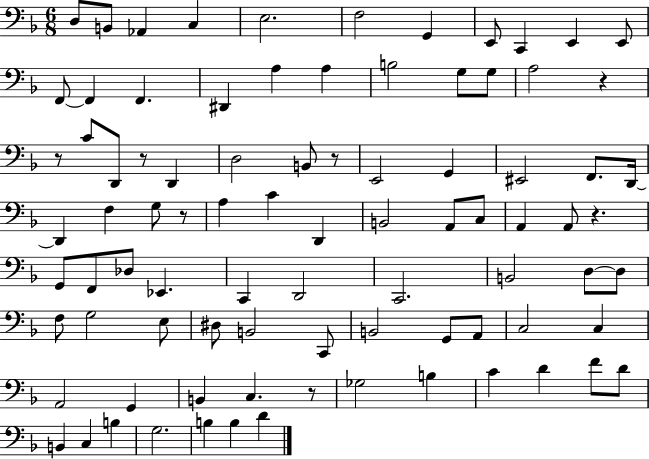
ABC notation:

X:1
T:
M:6/8
L:1/8
K:F clef=bass
D, =B,, _A,,2 C,2 | E,6 | F,4 G,,2 | E,, C,,2 E,,2 E,, |
F,,- F,,2 F,,3 | ^D,,2 A,2 A,2 | =B,4 G, G, | A,4 z2 |
z C D,, z D,,2 | D,4 =B,, z | E,,4 G,,2 | ^E,,4 F,,3/2 D,,/2- |
D,,2 F,2 G, z | A,2 C2 D,,2 | =B,,4 A,, C, | A,,2 A,, z3 |
G,, F,, _D, _E,,3 | C,,2 D,,4 | C,,6 | =B,,4 D,- D, |
F, G,4 E, | ^D, =B,,4 C,, | =B,,4 G,, A,, | C,4 C,2 |
A,,4 G,,2 | =B,,2 C,3 z | _G,4 =B,2 | C2 D2 F D |
=B,,2 C,2 =B,2 | G,6 | =B,2 =B,2 D2 |]